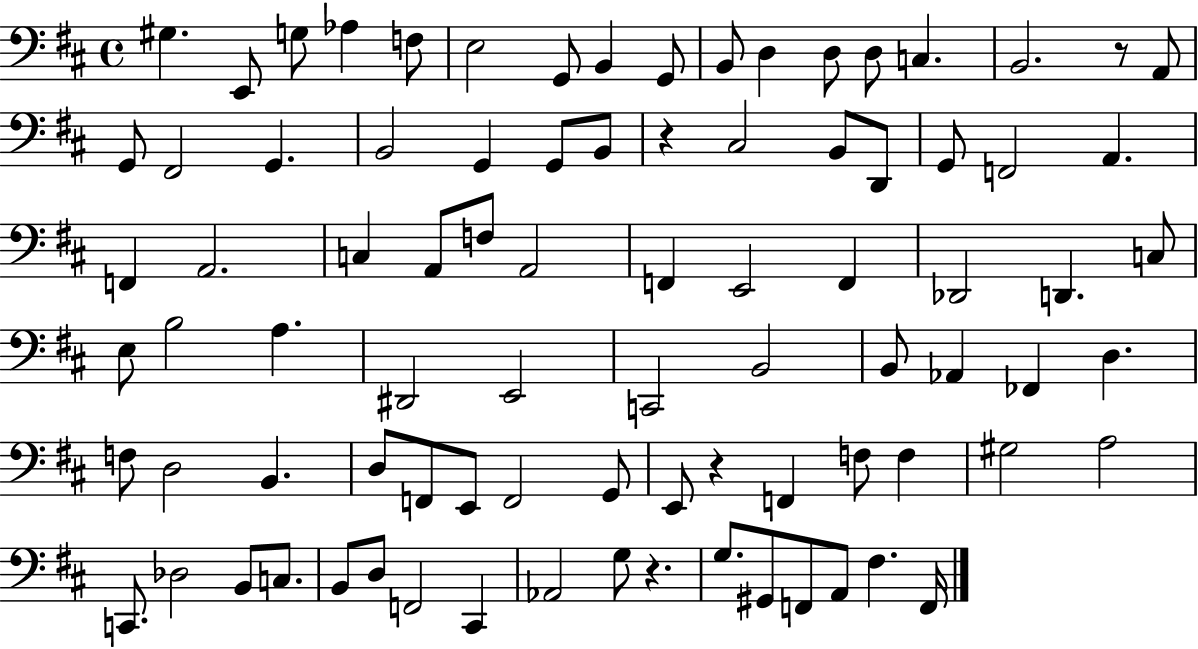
G#3/q. E2/e G3/e Ab3/q F3/e E3/h G2/e B2/q G2/e B2/e D3/q D3/e D3/e C3/q. B2/h. R/e A2/e G2/e F#2/h G2/q. B2/h G2/q G2/e B2/e R/q C#3/h B2/e D2/e G2/e F2/h A2/q. F2/q A2/h. C3/q A2/e F3/e A2/h F2/q E2/h F2/q Db2/h D2/q. C3/e E3/e B3/h A3/q. D#2/h E2/h C2/h B2/h B2/e Ab2/q Fb2/q D3/q. F3/e D3/h B2/q. D3/e F2/e E2/e F2/h G2/e E2/e R/q F2/q F3/e F3/q G#3/h A3/h C2/e. Db3/h B2/e C3/e. B2/e D3/e F2/h C#2/q Ab2/h G3/e R/q. G3/e. G#2/e F2/e A2/e F#3/q. F2/s